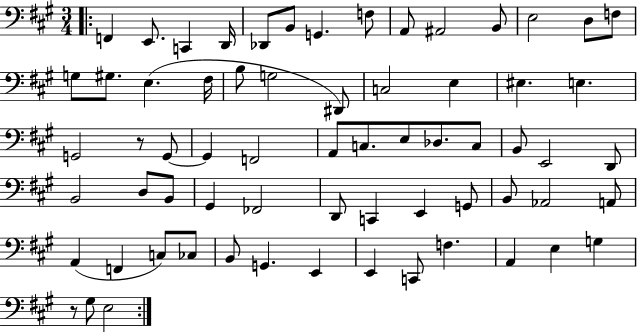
X:1
T:
M:3/4
L:1/8
K:A clef=bass
|: =F,,2 E,,3/2 =C,,2 D,,/2 | _D,, B,, =G,,3 =F, | A,, ^A,,4 B,, | E,4 D, =F, |
=G, ^G,3/2 (E,3 F,/2 | B, =G,4 ^D,,) | =C,4 E,2 | ^E,3 =E,3 |
=G,,4 z =G,,- | =G,,2 =F,,4 | A,, =C,3/2 E, _D,3/2 =C, | B,, E,,4 D,, |
B,,4 D, B,, | G,,2 _F,,4 | D,, =C,,2 E,,2 =G,, | B,, _A,,4 =A,, |
(A,,2 =F,,2 =C,) _C, | B,, =G,,3 E,,2 | E,,2 =C,, =F,3 | A,,2 E,2 =G,2 |
z G, E,4 :|